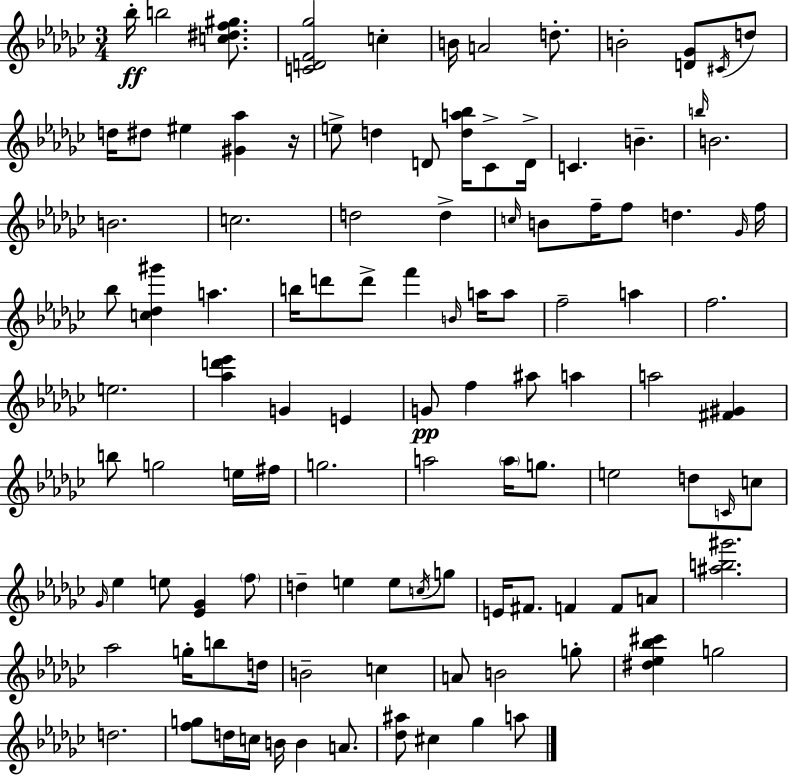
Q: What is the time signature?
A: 3/4